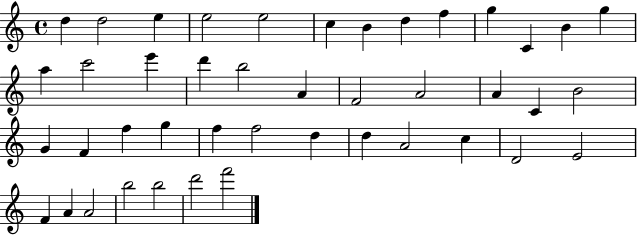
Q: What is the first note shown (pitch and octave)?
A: D5